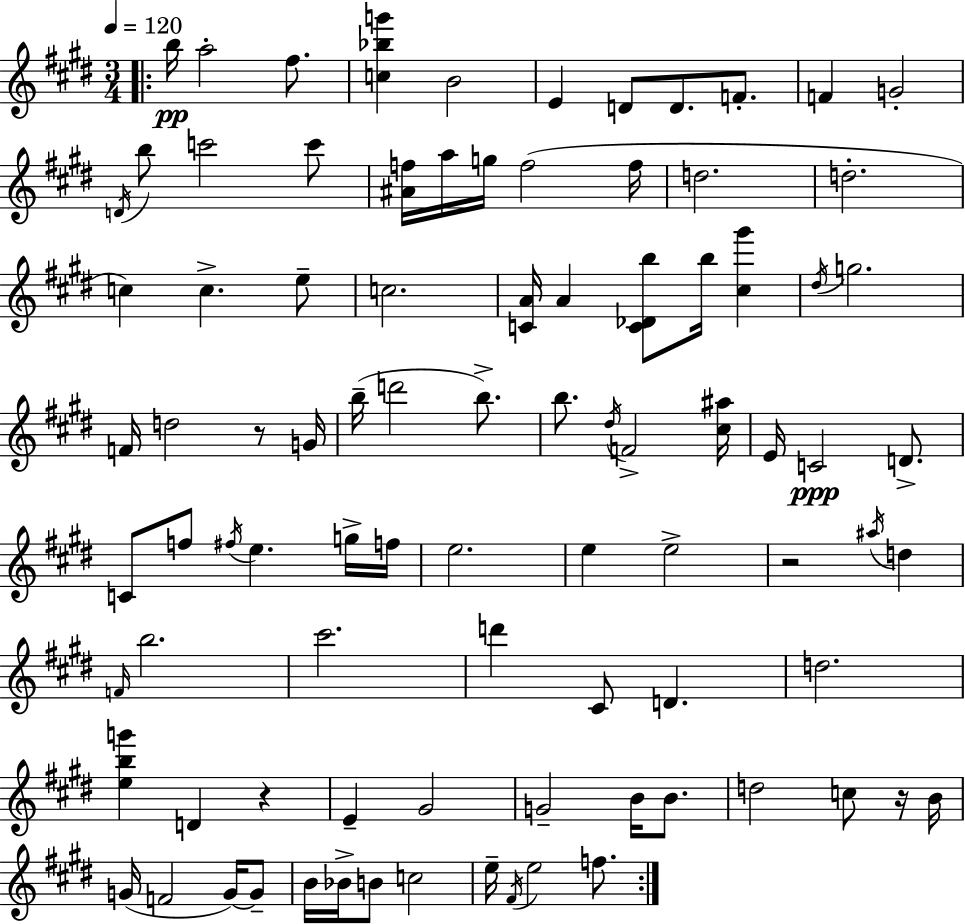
B5/s A5/h F#5/e. [C5,Bb5,G6]/q B4/h E4/q D4/e D4/e. F4/e. F4/q G4/h {D4/s} B5/e C6/h C6/e [A#4,F5]/s A5/s G5/s F5/h F5/s D5/h. D5/h. C5/q C5/q. E5/e C5/h. [C4,A4]/s A4/q [C4,Db4,B5]/e B5/s [C#5,G#6]/q {D#5/s} G5/h. F4/s D5/h R/e G4/s B5/s D6/h B5/e. B5/e. {D#5/s} F4/h [C#5,A#5]/s E4/s C4/h D4/e. C4/e F5/e {F#5/s} E5/q. G5/s F5/s E5/h. E5/q E5/h R/h {A#5/s} D5/q {F4/s} B5/h. C#6/h. D6/q C#4/e D4/q. D5/h. [E5,B5,G6]/q D4/q R/q E4/q G#4/h G4/h B4/s B4/e. D5/h C5/e R/s B4/s G4/s F4/h G4/s G4/e B4/s Bb4/s B4/e C5/h E5/s {F#4/s} E5/h F5/e.